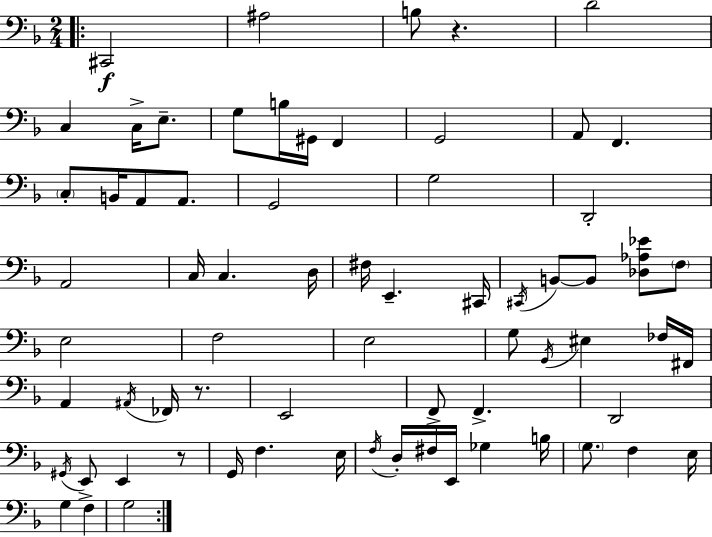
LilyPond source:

{
  \clef bass
  \numericTimeSignature
  \time 2/4
  \key d \minor
  \repeat volta 2 { \bar ".|:" cis,2\f | ais2 | b8 r4. | d'2 | \break c4 c16-> e8.-- | g8 b16 gis,16 f,4 | g,2 | a,8 f,4. | \break \parenthesize c8-. b,16 a,8 a,8. | g,2 | g2 | d,2-. | \break a,2 | c16 c4. d16 | fis16 e,4.-- cis,16 | \acciaccatura { cis,16 } b,8~ b,8 <des aes ees'>8 \parenthesize f8 | \break e2 | f2 | e2 | g8 \acciaccatura { g,16 } eis4 fes16 fis,16 | \break a,4 \acciaccatura { ais,16 } fes,16 r8. | e,2 | f,8-> f,4.-> | d,2 | \break \acciaccatura { gis,16 } e,8-> e,4 r8 | g,16 f4. e16 | \acciaccatura { f16 } d16-. fis16 e,16 ges4 b16 | \parenthesize g8. f4 e16 | \break g4 f4 | g2 | }
}